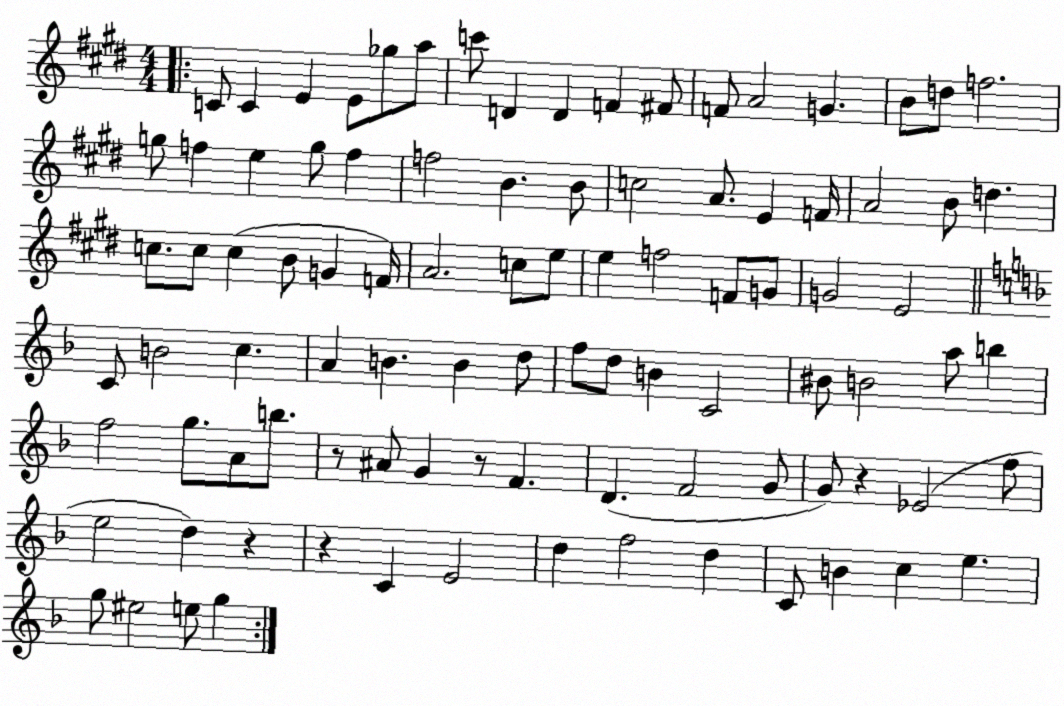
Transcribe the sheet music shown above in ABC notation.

X:1
T:
M:4/4
L:1/8
K:E
|: =C =C2 E2 E _g a | =c' =D2 =D2 =F2 ^F | =F A4 =G3 | B =d =f6 |
=g =f2 e2 =g =f2 | =f4 B3 B | =c4 A3/2 E2 =F/2 | A4 B =d3 |
=c3/2 =c (=c2 B =G2 =F/2) | A6 =c e | e2 =f4 =F =G | =G4 E4 ||
K:Dm
C =B4 c3 | A2 =B3 =B2 d | f d =B2 C4 | ^B =B4 a =b2 |
f4 g3/2 A =b3/2 | z ^A G2 z F3 | (D3 F4 G | G) z2 (_E4 f |
e4 d2) z2 | z2 C2 E4 | d2 f4 d2 | C =B2 c2 e3 |
g ^e4 =e g2 :|